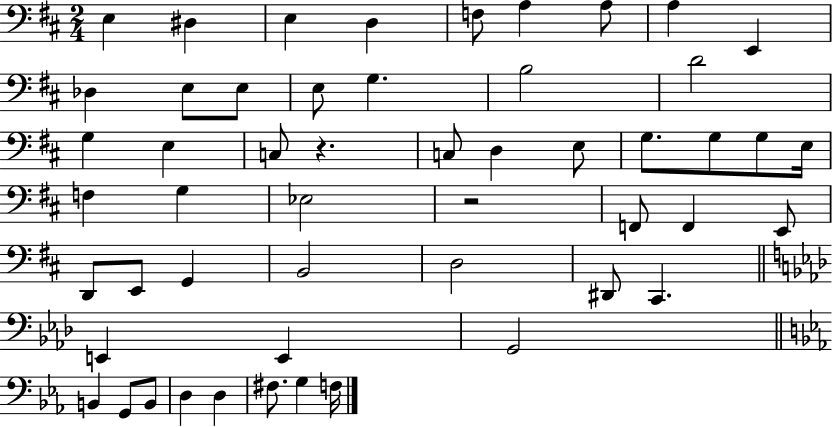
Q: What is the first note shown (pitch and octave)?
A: E3